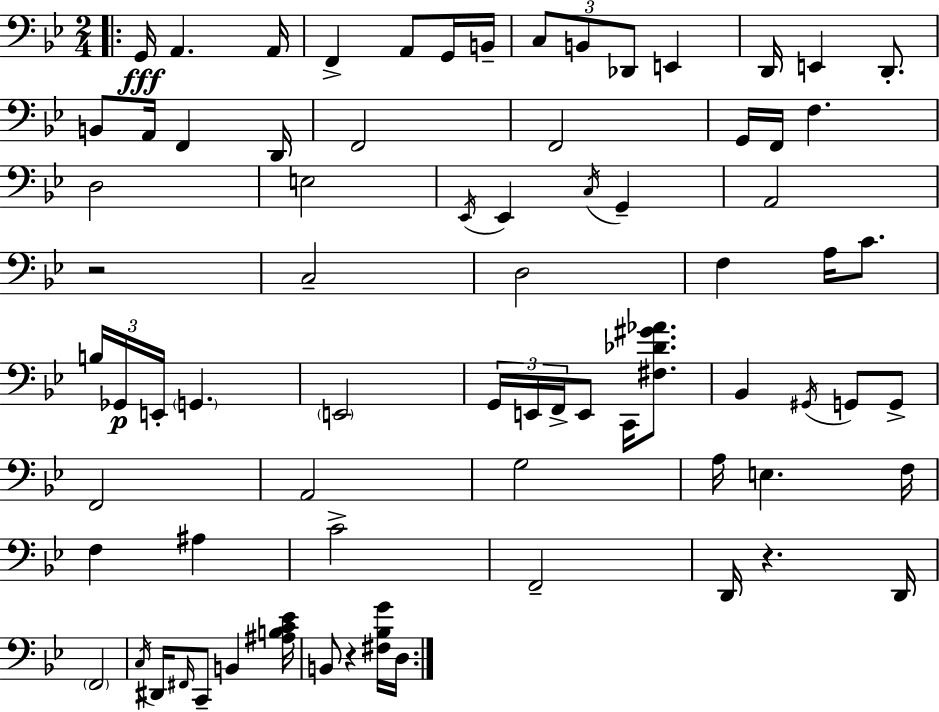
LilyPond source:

{
  \clef bass
  \numericTimeSignature
  \time 2/4
  \key bes \major
  \repeat volta 2 { \bar ".|:" g,16\fff a,4. a,16 | f,4-> a,8 g,16 b,16-- | \tuplet 3/2 { c8 b,8 des,8 } e,4 | d,16 e,4 d,8.-. | \break b,8 a,16 f,4 d,16 | f,2 | f,2 | g,16 f,16 f4. | \break d2 | e2 | \acciaccatura { ees,16 } ees,4 \acciaccatura { c16 } g,4-- | a,2 | \break r2 | c2-- | d2 | f4 a16 c'8. | \break \tuplet 3/2 { b16 ges,16\p e,16-. } \parenthesize g,4. | \parenthesize e,2 | \tuplet 3/2 { g,16 e,16 f,16-> } e,8 c,16 <fis des' gis' aes'>8. | bes,4 \acciaccatura { gis,16 } g,8 g,8-> | \break f,2 | a,2 | g2 | a16 e4. f16 | \break f4 ais4 | c'2-> | f,2-- | d,16 r4. d,16 | \break \parenthesize f,2 | \acciaccatura { c16 } dis,16 \grace { fis,16 } c,8-- b,4 <ais b c' ees'>16 | b,8 r4 <fis bes g'>16 d16 | }
}